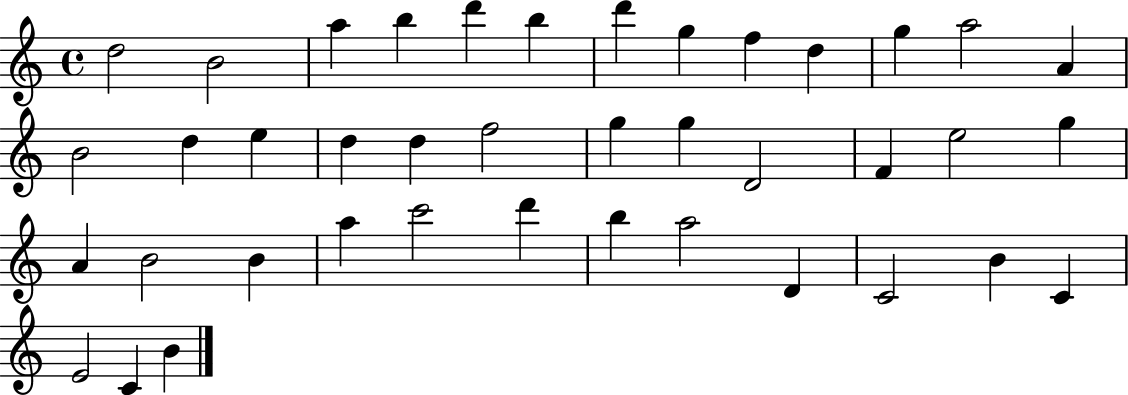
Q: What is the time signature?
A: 4/4